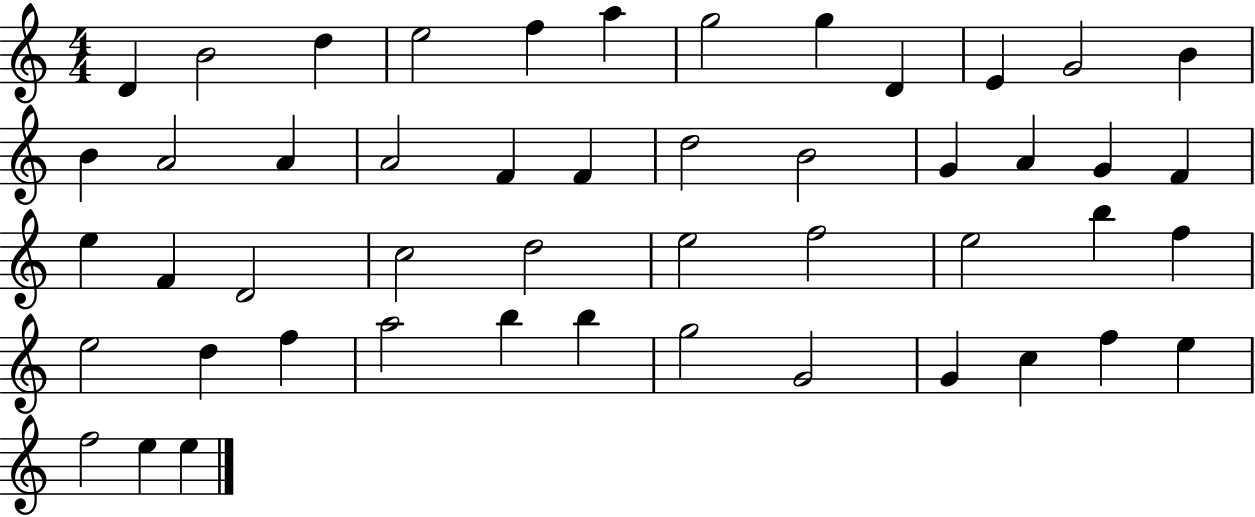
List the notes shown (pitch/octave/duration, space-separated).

D4/q B4/h D5/q E5/h F5/q A5/q G5/h G5/q D4/q E4/q G4/h B4/q B4/q A4/h A4/q A4/h F4/q F4/q D5/h B4/h G4/q A4/q G4/q F4/q E5/q F4/q D4/h C5/h D5/h E5/h F5/h E5/h B5/q F5/q E5/h D5/q F5/q A5/h B5/q B5/q G5/h G4/h G4/q C5/q F5/q E5/q F5/h E5/q E5/q